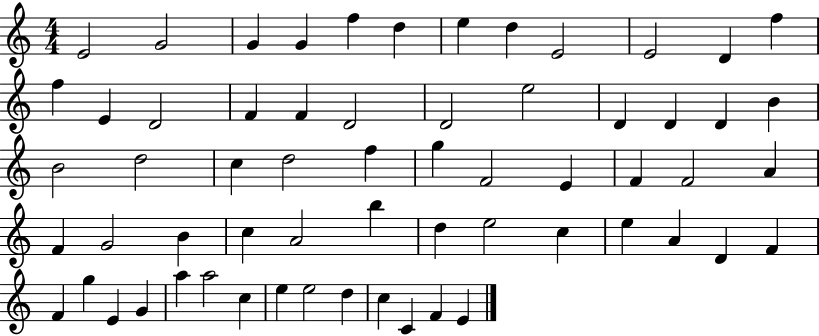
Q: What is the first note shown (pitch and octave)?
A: E4